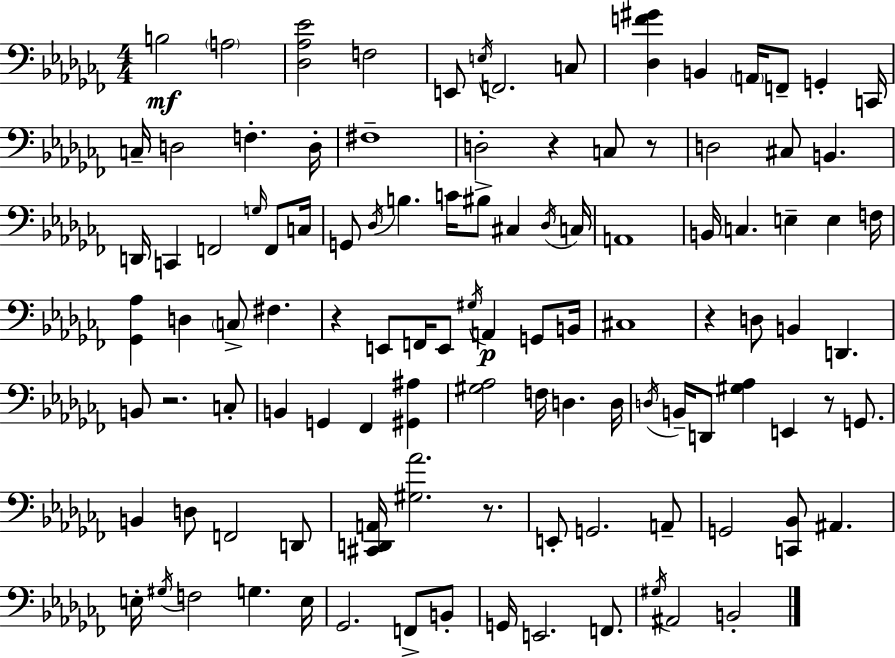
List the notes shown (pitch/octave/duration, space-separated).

B3/h A3/h [Db3,Ab3,Eb4]/h F3/h E2/e {E3/s} F2/h. C3/e [Db3,F4,G#4]/q B2/q A2/s F2/e G2/q C2/s C3/s D3/h F3/q. D3/s F#3/w D3/h R/q C3/e R/e D3/h C#3/e B2/q. D2/s C2/q F2/h {G3/s} F2/e C3/s G2/e {Db3/s} B3/q. C4/s B#3/e C#3/q {Db3/s} C3/s A2/w B2/s C3/q. E3/q E3/q F3/s [Gb2,Ab3]/q D3/q C3/e F#3/q. R/q E2/e F2/s E2/e {G#3/s} A2/q G2/e B2/s C#3/w R/q D3/e B2/q D2/q. B2/e R/h. C3/e B2/q G2/q Fb2/q [G#2,A#3]/q [G#3,Ab3]/h F3/s D3/q. D3/s {D3/s} B2/s D2/e [G#3,Ab3]/q E2/q R/e G2/e. B2/q D3/e F2/h D2/e [C#2,D2,A2]/s [G#3,Ab4]/h. R/e. E2/e G2/h. A2/e G2/h [C2,Bb2]/e A#2/q. E3/s {G#3/s} F3/h G3/q. E3/s Gb2/h. F2/e B2/e G2/s E2/h. F2/e. {G#3/s} A#2/h B2/h